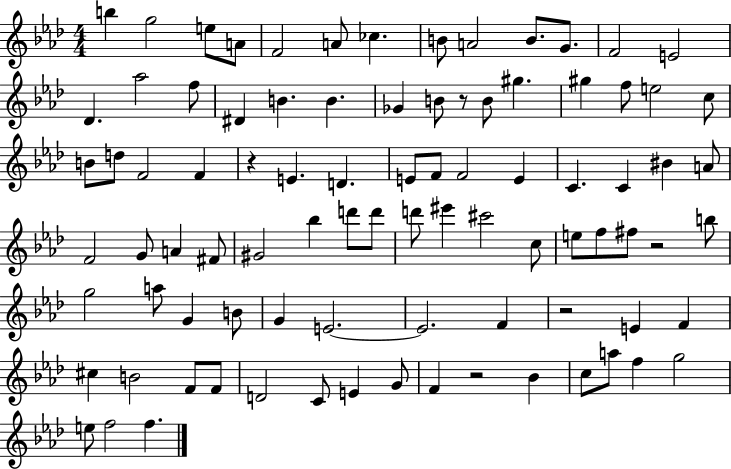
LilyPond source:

{
  \clef treble
  \numericTimeSignature
  \time 4/4
  \key aes \major
  b''4 g''2 e''8 a'8 | f'2 a'8 ces''4. | b'8 a'2 b'8. g'8. | f'2 e'2 | \break des'4. aes''2 f''8 | dis'4 b'4. b'4. | ges'4 b'8 r8 b'8 gis''4. | gis''4 f''8 e''2 c''8 | \break b'8 d''8 f'2 f'4 | r4 e'4. d'4. | e'8 f'8 f'2 e'4 | c'4. c'4 bis'4 a'8 | \break f'2 g'8 a'4 fis'8 | gis'2 bes''4 d'''8 d'''8 | d'''8 eis'''4 cis'''2 c''8 | e''8 f''8 fis''8 r2 b''8 | \break g''2 a''8 g'4 b'8 | g'4 e'2.~ | e'2. f'4 | r2 e'4 f'4 | \break cis''4 b'2 f'8 f'8 | d'2 c'8 e'4 g'8 | f'4 r2 bes'4 | c''8 a''8 f''4 g''2 | \break e''8 f''2 f''4. | \bar "|."
}